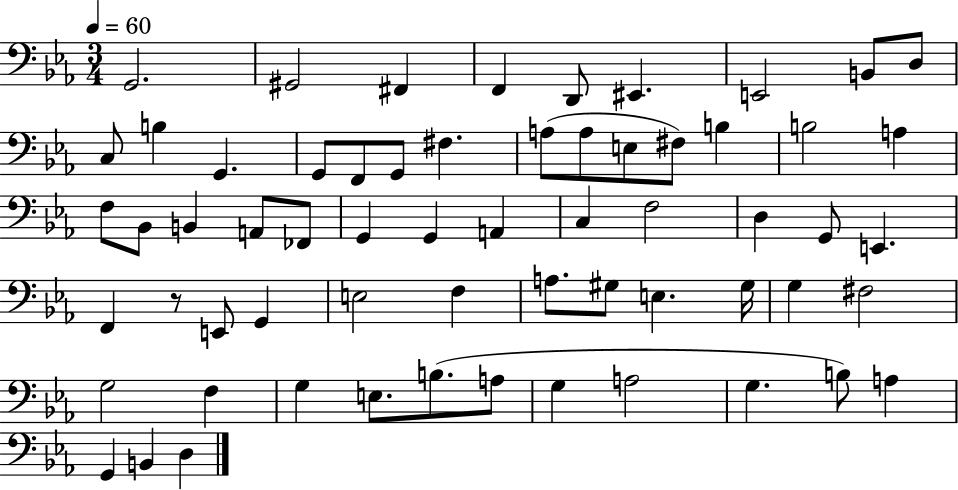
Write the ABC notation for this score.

X:1
T:
M:3/4
L:1/8
Q:1/4=60
K:Eb clef=bass
G,,6 | ^G,,4 ^F,,2 | F,,2 D,, ^E,,3 | =E,,4 =B,, D, |
C, =B,2 G,,3 | G,, F,, G,, ^F,3 | (=A, =A, =E, ^F,) =B,2 | =B,4 =A,2 |
F, B,, =B,,2 =A,, _F,, | G,,2 G,,2 =A,,2 | C,2 F,4 | D,2 G,, =E,,3 |
F,,2 z =E,, G,,2 | =E,4 F,2 | =A,3/2 ^G, =E,3 ^G,/2 | G,2 ^F,4 |
G,4 F,2 | G,2 =E,3/2 (=B,3/2 =A, | G,2 =A,4 | G,3 =B,) =A,2 |
G,,2 =B,,2 D,2 |]